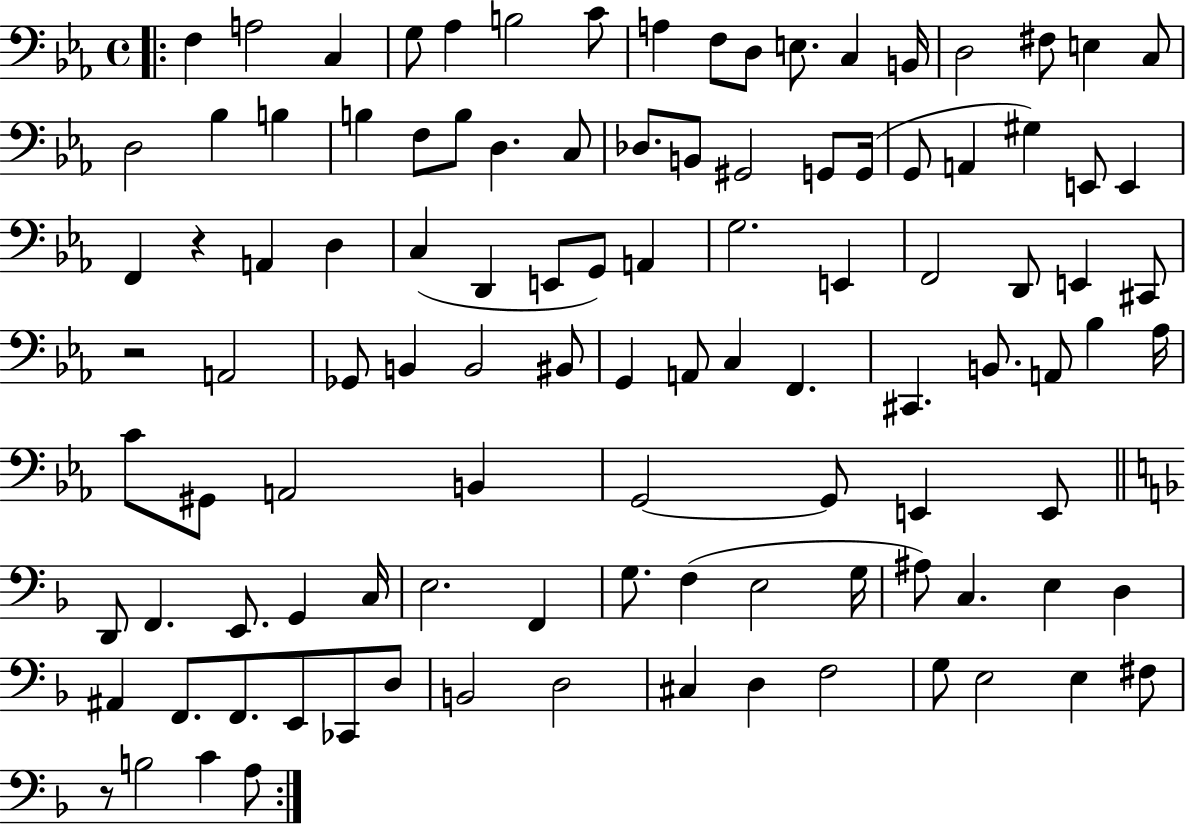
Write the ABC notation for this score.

X:1
T:
M:C
L:1/8
K:Eb clef=bass
|: F,2 =A,4 C,2 | G, A,2 =B,4 C | =A,2 F, D, =E,3/2 C,2 =B,,/2 | D,4 ^F, =E,2 C, |
D,4 B,2 =B,2 | =B,2 F, =B, D,3 C, | _D,3/2 =B,, ^G,,4 =G,, (=G,,/2 | G,, =A,,2 ^G,2) =E,, =E,,2 |
F,,2 z2 =A,,2 D,2 | (C,2 D,,2 =E,, G,,) =A,,2 | G,6 =E,,2 | F,,4 D,, =E,,2 ^C,, |
z4 =A,,4 | _G,, =B,,2 =B,,4 ^B,, | G,,2 =A,, C,2 F,,3 | ^C,,3 =B,,3/2 =A,, _B,2 _A,/2 |
C ^G,, =A,,4 =B,,2 | G,,4- G,, =E,,2 =E,, ||
K:F clef=bass
D,, F,,3 E,,3/2 G,,2 C,/2 | E,6 F,,2 | G,3/2 (F,2 E,4 G,/2 | ^A,) C,3 E,2 D,2 |
^A,,2 F,,3/2 F,,3/2 E,, _C,, D, | =B,,4 D,4 | ^C,2 D,2 F,4 | G, E,4 E,2 ^F, |
z =B,4 C2 A, :|